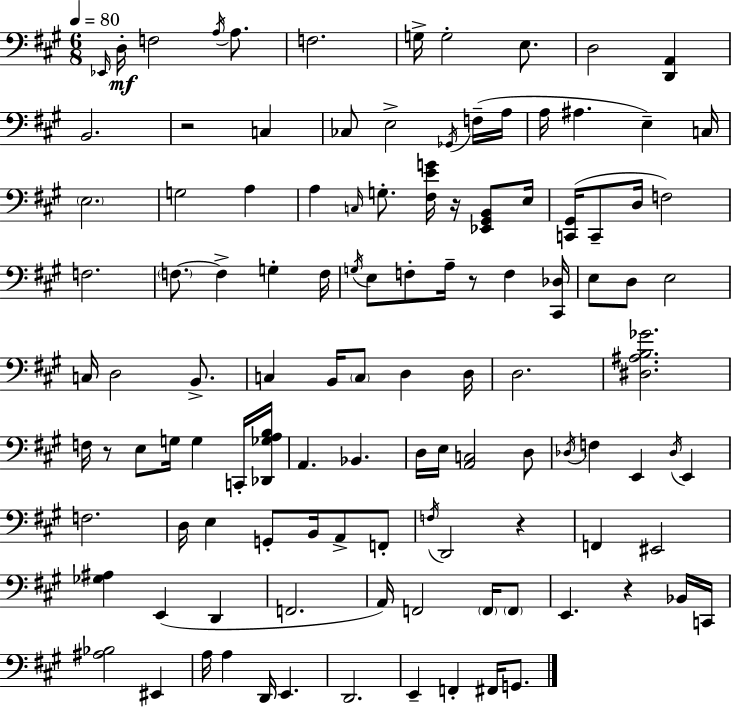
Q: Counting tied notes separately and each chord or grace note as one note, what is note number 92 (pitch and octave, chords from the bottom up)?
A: A2